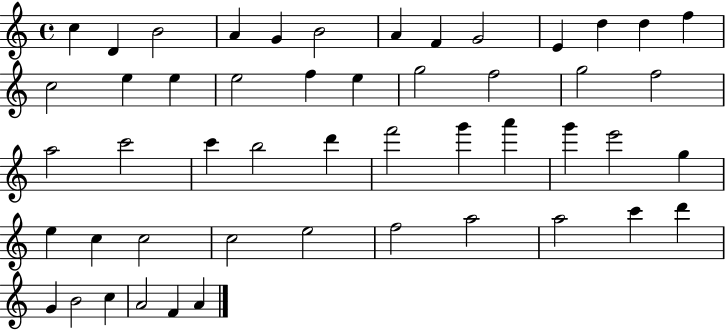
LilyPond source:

{
  \clef treble
  \time 4/4
  \defaultTimeSignature
  \key c \major
  c''4 d'4 b'2 | a'4 g'4 b'2 | a'4 f'4 g'2 | e'4 d''4 d''4 f''4 | \break c''2 e''4 e''4 | e''2 f''4 e''4 | g''2 f''2 | g''2 f''2 | \break a''2 c'''2 | c'''4 b''2 d'''4 | f'''2 g'''4 a'''4 | g'''4 e'''2 g''4 | \break e''4 c''4 c''2 | c''2 e''2 | f''2 a''2 | a''2 c'''4 d'''4 | \break g'4 b'2 c''4 | a'2 f'4 a'4 | \bar "|."
}